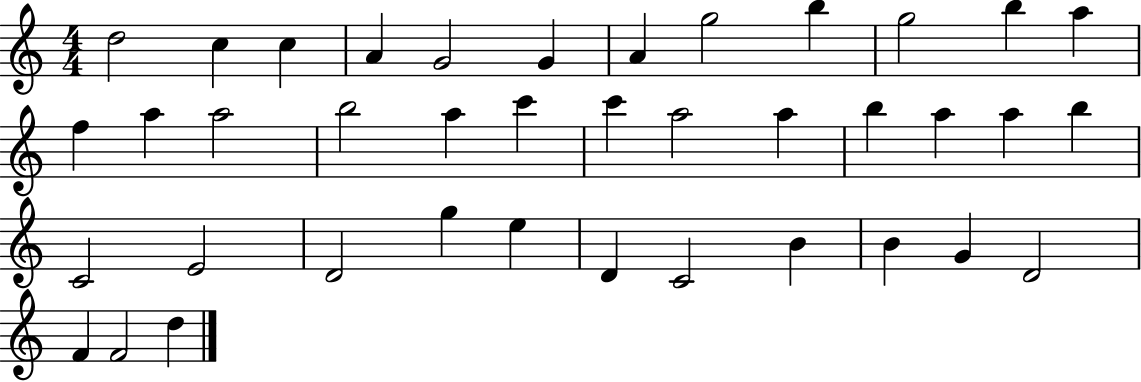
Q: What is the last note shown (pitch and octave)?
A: D5